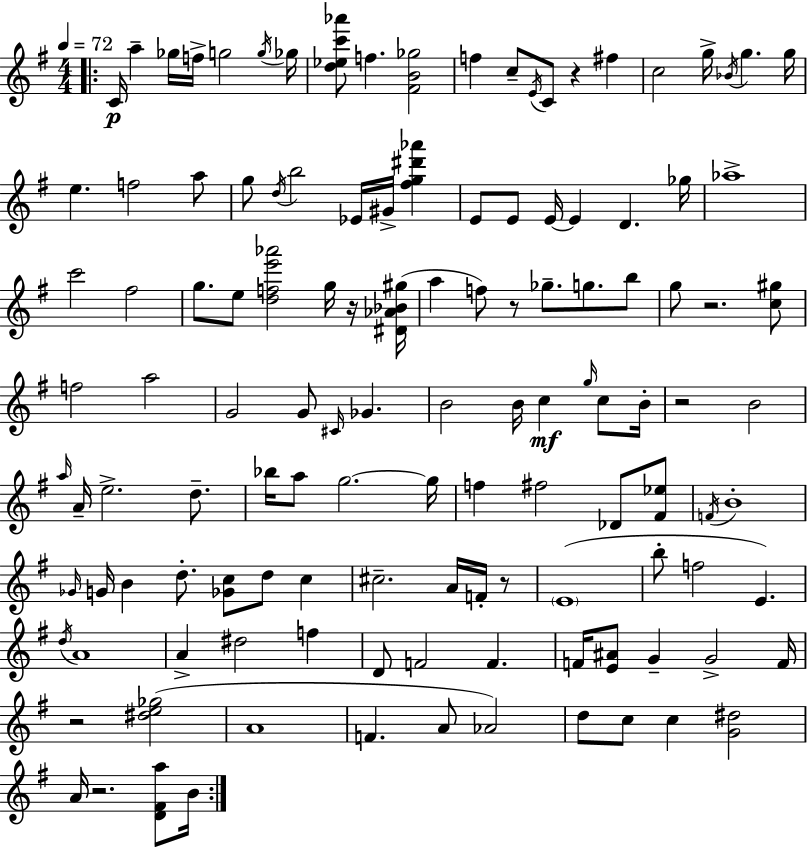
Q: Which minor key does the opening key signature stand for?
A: E minor